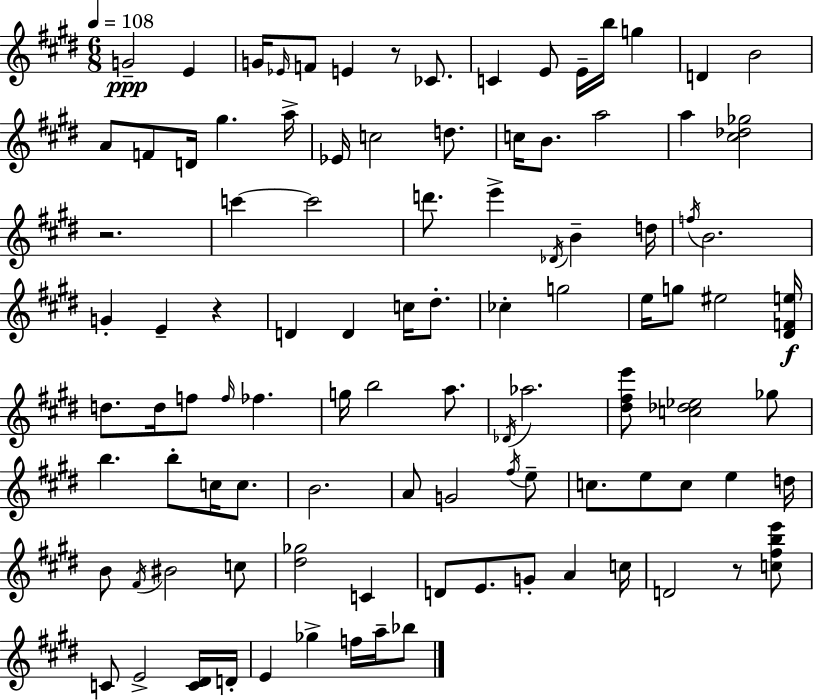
G4/h E4/q G4/s {Eb4/s} F4/e E4/q R/e Cb4/e. C4/q E4/e E4/s B5/s G5/q D4/q B4/h A4/e F4/e D4/s G#5/q. A5/s Eb4/s C5/h D5/e. C5/s B4/e. A5/h A5/q [C#5,Db5,Gb5]/h R/h. C6/q C6/h D6/e. E6/q {Db4/s} B4/q D5/s {F5/s} B4/h. G4/q E4/q R/q D4/q D4/q C5/s D#5/e. Cb5/q G5/h E5/s G5/e E#5/h [D#4,F4,E5]/s D5/e. D5/s F5/e {F5/s} Fb5/q. G5/s B5/h A5/e. {Db4/s} Ab5/h. [D#5,F#5,E6]/e [C5,Db5,Eb5]/h Gb5/e B5/q. B5/e C5/s C5/e. B4/h. A4/e G4/h {F#5/s} E5/e C5/e. E5/e C5/e E5/q D5/s B4/e {F#4/s} B#4/h C5/e [D#5,Gb5]/h C4/q D4/e E4/e. G4/e A4/q C5/s D4/h R/e [C5,F#5,B5,E6]/e C4/e E4/h [C4,D#4]/s D4/s E4/q Gb5/q F5/s A5/s Bb5/e